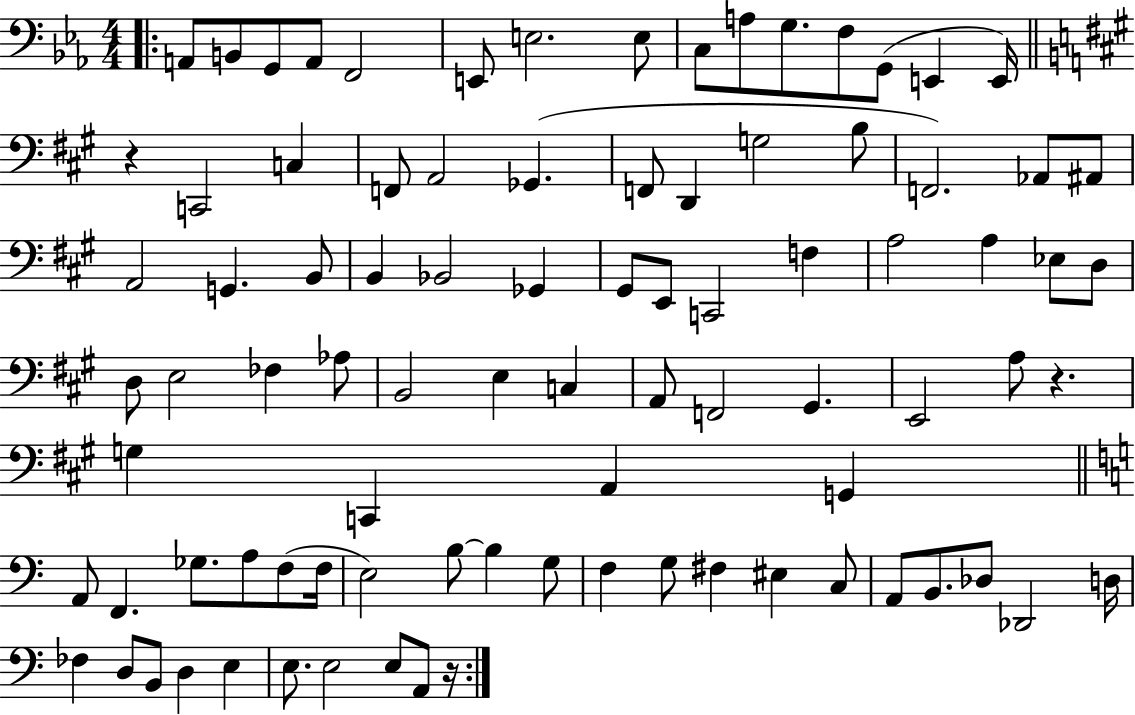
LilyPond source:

{
  \clef bass
  \numericTimeSignature
  \time 4/4
  \key ees \major
  \repeat volta 2 { \bar ".|:" a,8 b,8 g,8 a,8 f,2 | e,8 e2. e8 | c8 a8 g8. f8 g,8( e,4 e,16) | \bar "||" \break \key a \major r4 c,2 c4 | f,8 a,2 ges,4.( | f,8 d,4 g2 b8 | f,2.) aes,8 ais,8 | \break a,2 g,4. b,8 | b,4 bes,2 ges,4 | gis,8 e,8 c,2 f4 | a2 a4 ees8 d8 | \break d8 e2 fes4 aes8 | b,2 e4 c4 | a,8 f,2 gis,4. | e,2 a8 r4. | \break g4 c,4 a,4 g,4 | \bar "||" \break \key c \major a,8 f,4. ges8. a8 f8( f16 | e2) b8~ b4 g8 | f4 g8 fis4 eis4 c8 | a,8 b,8. des8 des,2 d16 | \break fes4 d8 b,8 d4 e4 | e8. e2 e8 a,8 r16 | }
}